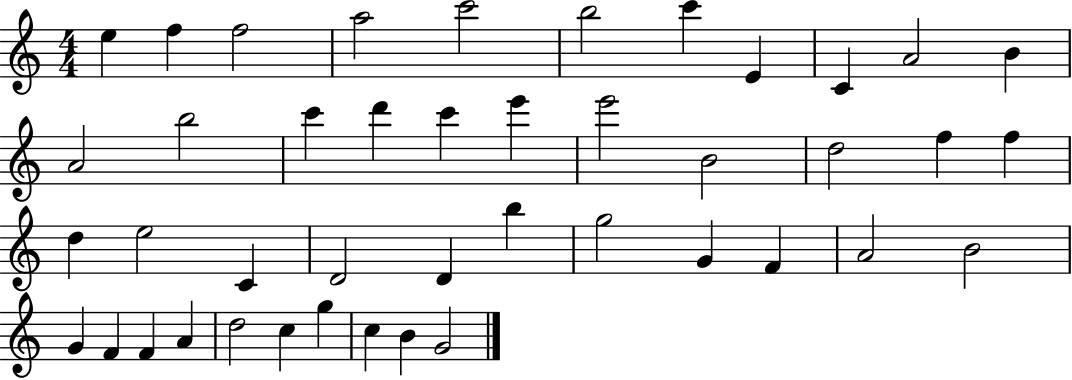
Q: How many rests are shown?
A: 0